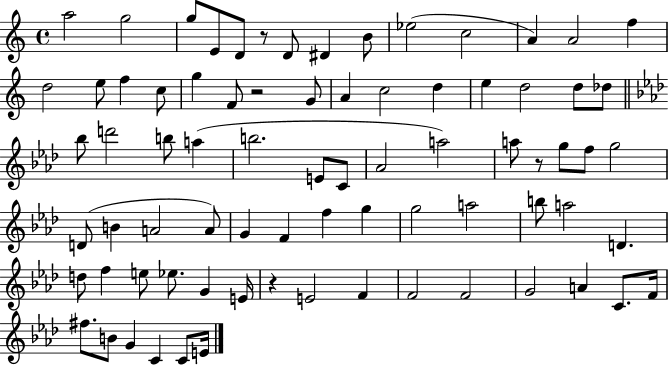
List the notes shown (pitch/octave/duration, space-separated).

A5/h G5/h G5/e E4/e D4/e R/e D4/e D#4/q B4/e Eb5/h C5/h A4/q A4/h F5/q D5/h E5/e F5/q C5/e G5/q F4/e R/h G4/e A4/q C5/h D5/q E5/q D5/h D5/e Db5/e Bb5/e D6/h B5/e A5/q B5/h. E4/e C4/e Ab4/h A5/h A5/e R/e G5/e F5/e G5/h D4/e B4/q A4/h A4/e G4/q F4/q F5/q G5/q G5/h A5/h B5/e A5/h D4/q. D5/e F5/q E5/e Eb5/e. G4/q E4/s R/q E4/h F4/q F4/h F4/h G4/h A4/q C4/e. F4/s F#5/e. B4/e G4/q C4/q C4/e E4/s